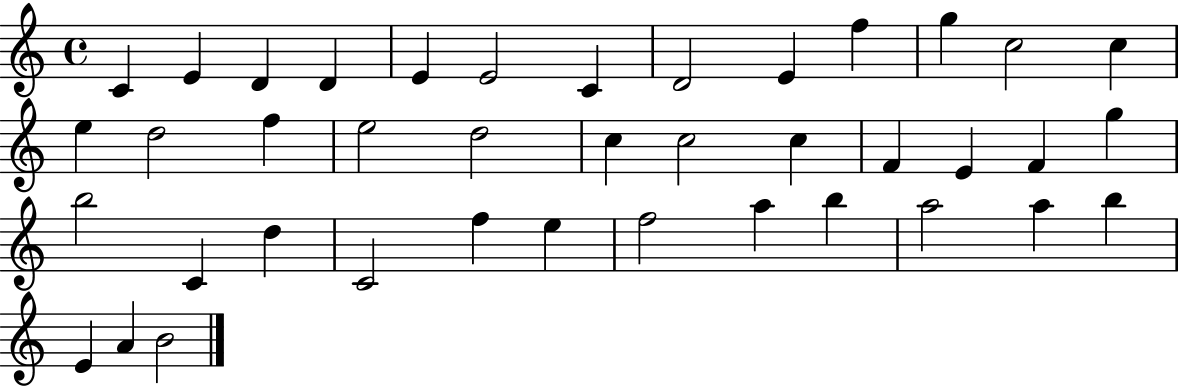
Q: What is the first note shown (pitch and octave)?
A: C4